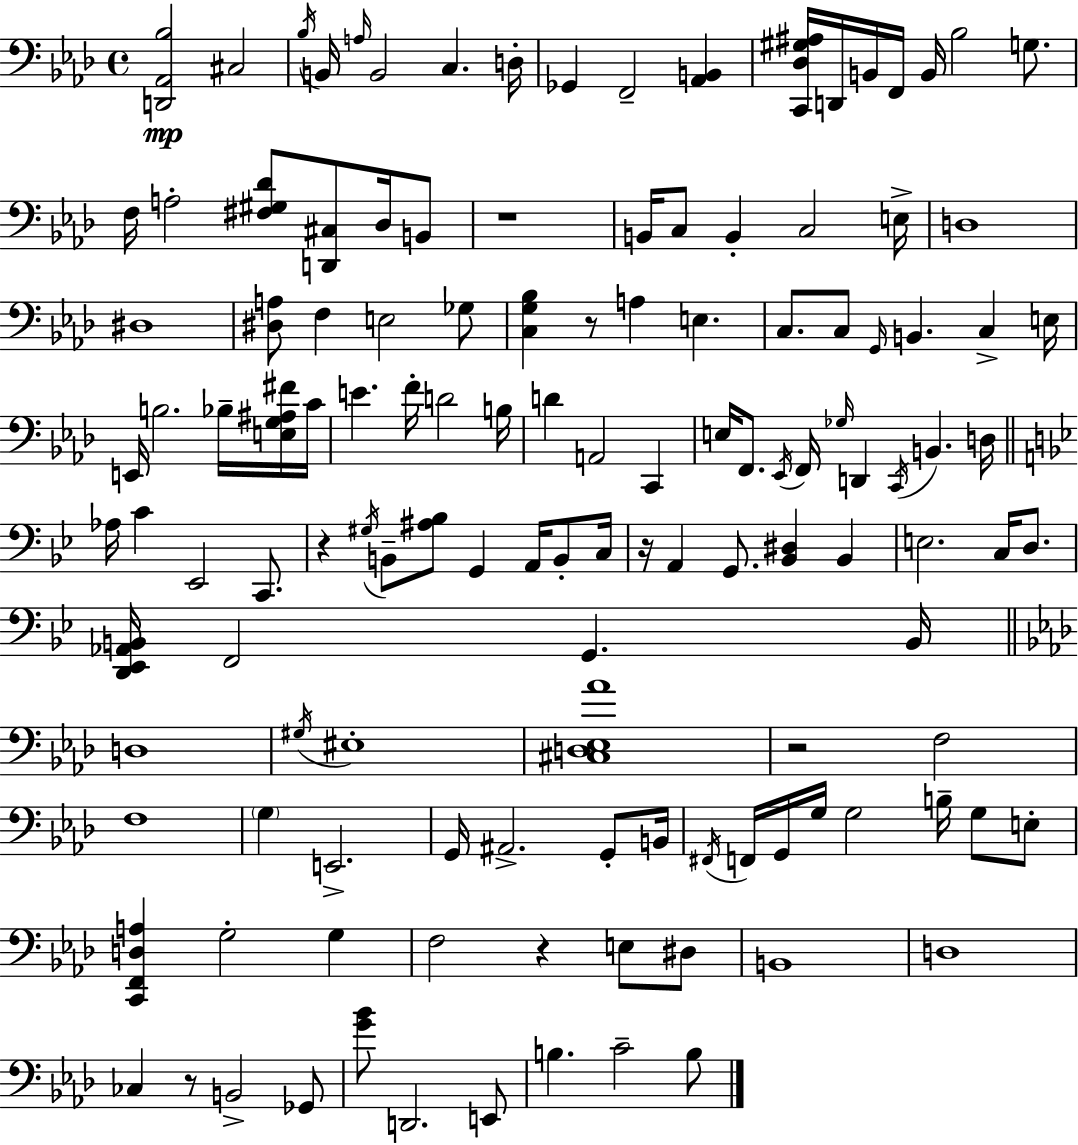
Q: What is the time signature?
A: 4/4